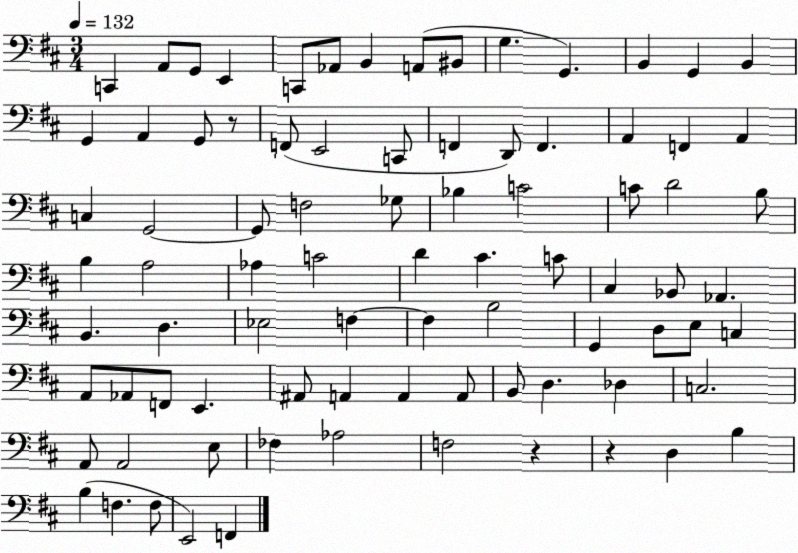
X:1
T:
M:3/4
L:1/8
Q:1/4=132
K:D clef=bass
=C,,2 A,, G,, E,,2 | =C,, _A,, B,,2 (=A,, ^B,, | G,3 G,,3) | B,,2 G,,2 B,,2 |
G,,2 A,,2 G,, z | (=F,, E,,4 =C,, | =F,,2 D,,) =F,,3 | A,,2 =F,,2 A,,2 |
=C,2 G,,4- | G,, =F,4 _G, | _B,2 =C4 | =C D4 B, |
B,2 A,4 | _A,2 =C4 | D2 C3 =C | C,2 _B,, _A,,3 |
B,,3 D,3 | _E,4 =F,2- | =F,2 B,4 | G,,2 D, E, =C,2 |
A,, _A,, =F,, E,,3 | ^A,, =A,,2 =A,,2 =A,, | B,, D,3 _D,2 | =C,6 |
A,, A,,4 E, | _F,2 _A,4 | =F,4 z2 | z2 D,2 B,2 |
(B,2 =F,3 =F, | E,,4) =F,,2 |]